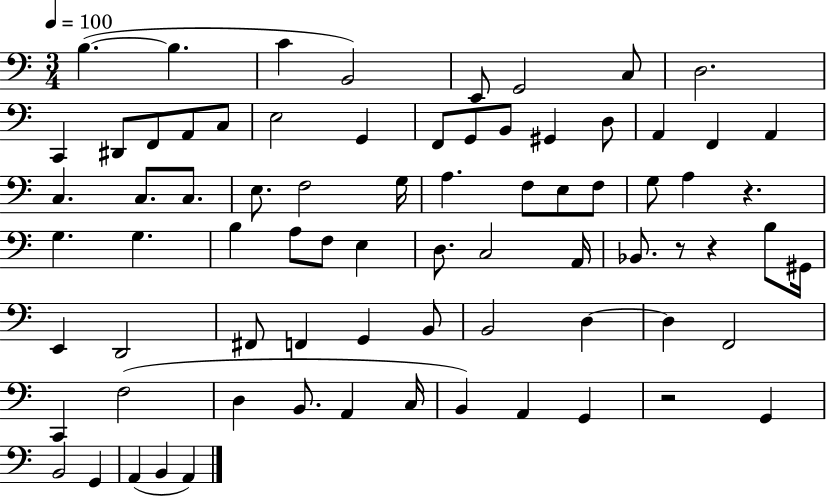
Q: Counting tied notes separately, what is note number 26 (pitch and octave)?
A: C3